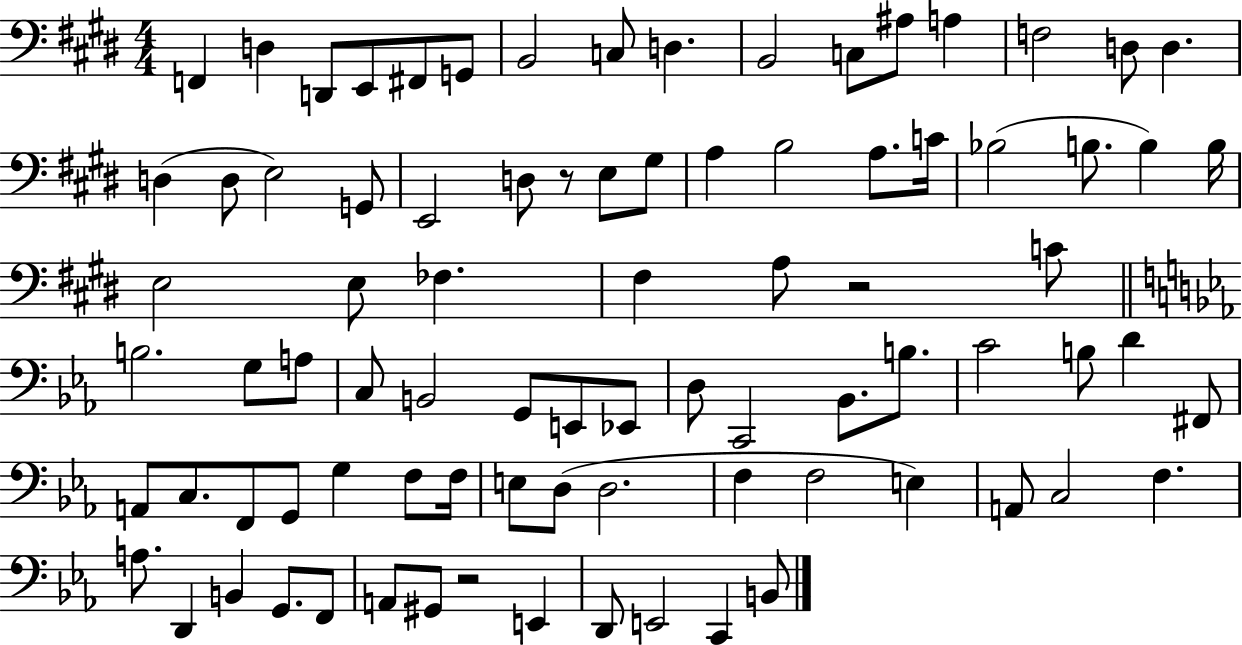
F2/q D3/q D2/e E2/e F#2/e G2/e B2/h C3/e D3/q. B2/h C3/e A#3/e A3/q F3/h D3/e D3/q. D3/q D3/e E3/h G2/e E2/h D3/e R/e E3/e G#3/e A3/q B3/h A3/e. C4/s Bb3/h B3/e. B3/q B3/s E3/h E3/e Fb3/q. F#3/q A3/e R/h C4/e B3/h. G3/e A3/e C3/e B2/h G2/e E2/e Eb2/e D3/e C2/h Bb2/e. B3/e. C4/h B3/e D4/q F#2/e A2/e C3/e. F2/e G2/e G3/q F3/e F3/s E3/e D3/e D3/h. F3/q F3/h E3/q A2/e C3/h F3/q. A3/e. D2/q B2/q G2/e. F2/e A2/e G#2/e R/h E2/q D2/e E2/h C2/q B2/e